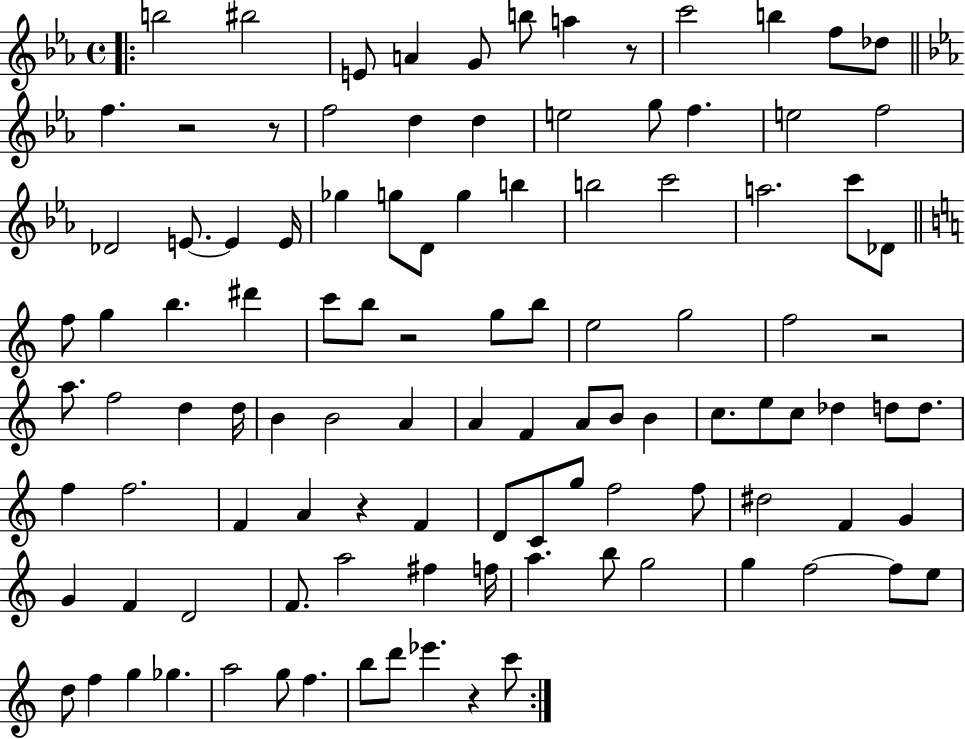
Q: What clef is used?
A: treble